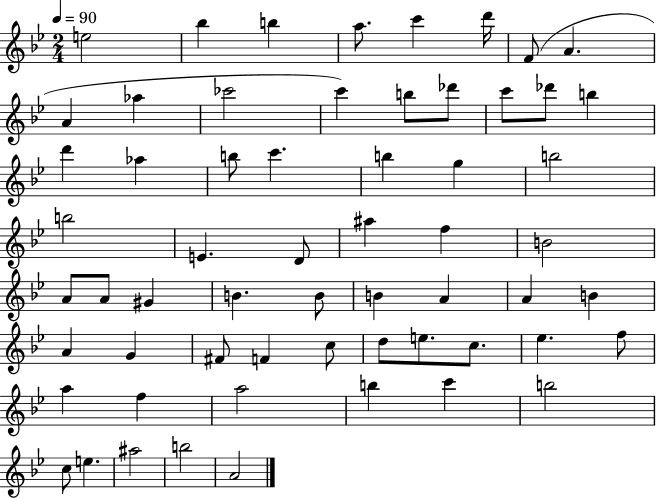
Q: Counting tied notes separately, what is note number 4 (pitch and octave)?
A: A5